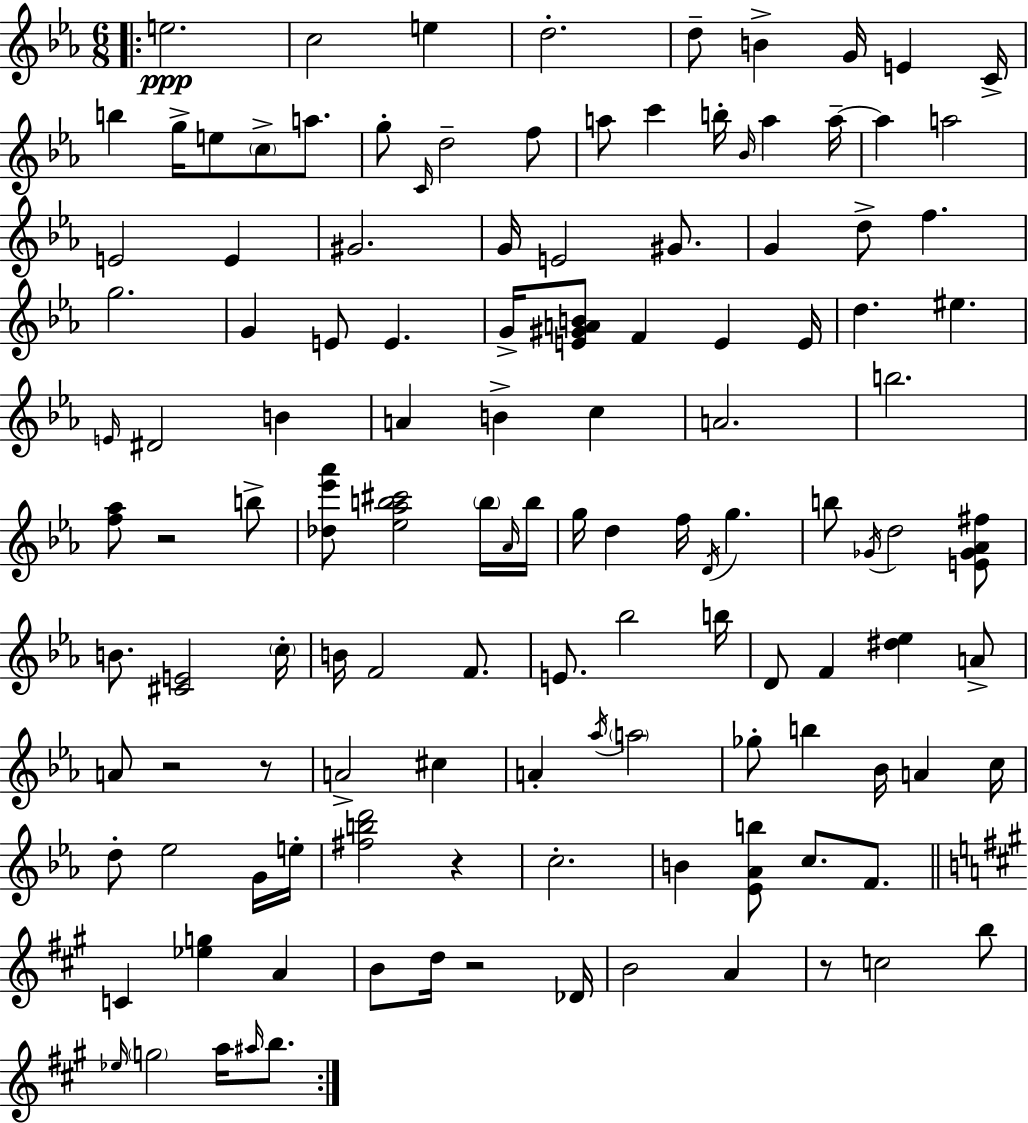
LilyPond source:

{
  \clef treble
  \numericTimeSignature
  \time 6/8
  \key ees \major
  \repeat volta 2 { \bar ".|:" e''2.\ppp | c''2 e''4 | d''2.-. | d''8-- b'4-> g'16 e'4 c'16-> | \break b''4 g''16-> e''8 \parenthesize c''8-> a''8. | g''8-. \grace { c'16 } d''2-- f''8 | a''8 c'''4 b''16-. \grace { bes'16 } a''4 a''16--~ | a''4 a''2 | \break e'2 e'4 | gis'2. | g'16 e'2 gis'8. | g'4 d''8-> f''4. | \break g''2. | g'4 e'8 e'4. | g'16-> <e' gis' a' b'>8 f'4 e'4 e'16 | d''4. eis''4. | \break \grace { e'16 } dis'2 b'4 | a'4 b'4-> c''4 | a'2. | b''2. | \break <f'' aes''>8 r2 b''8-> | <des'' ees''' aes'''>8 <ees'' aes'' b'' cis'''>2 \parenthesize b''16 \grace { aes'16 } b''16 | g''16 d''4 f''16 \acciaccatura { d'16 } g''4. | b''8 \acciaccatura { ges'16 } d''2 <e' ges' aes' fis''>8 | \break b'8. <cis' e'>2 \parenthesize c''16-. | b'16 f'2 f'8. | e'8. bes''2 b''16 | d'8 f'4 <dis'' ees''>4 a'8-> | \break a'8 r2 r8 | a'2-> cis''4 | a'4-. \acciaccatura { aes''16 } \parenthesize a''2 | ges''8-. b''4 bes'16 a'4 c''16 | \break d''8-. ees''2 g'16 e''16-. | <fis'' b'' d'''>2 r4 | c''2.-. | b'4 <ees' aes' b''>8 c''8. f'8. | \break \bar "||" \break \key a \major c'4 <ees'' g''>4 a'4 | b'8 d''16 r2 des'16 | b'2 a'4 | r8 c''2 b''8 | \break \grace { ees''16 } \parenthesize g''2 a''16 \grace { ais''16 } b''8. | }
}